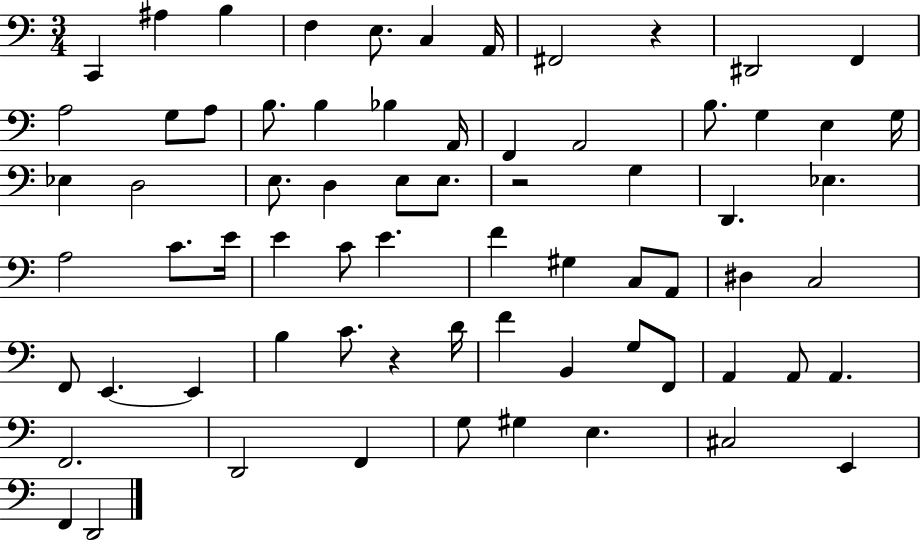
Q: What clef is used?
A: bass